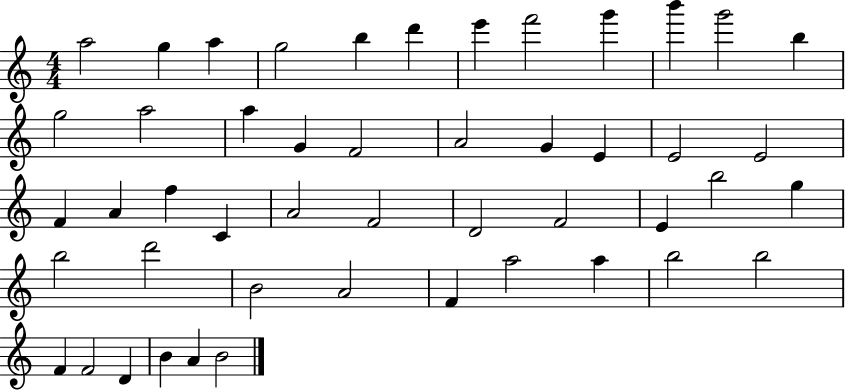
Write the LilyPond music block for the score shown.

{
  \clef treble
  \numericTimeSignature
  \time 4/4
  \key c \major
  a''2 g''4 a''4 | g''2 b''4 d'''4 | e'''4 f'''2 g'''4 | b'''4 g'''2 b''4 | \break g''2 a''2 | a''4 g'4 f'2 | a'2 g'4 e'4 | e'2 e'2 | \break f'4 a'4 f''4 c'4 | a'2 f'2 | d'2 f'2 | e'4 b''2 g''4 | \break b''2 d'''2 | b'2 a'2 | f'4 a''2 a''4 | b''2 b''2 | \break f'4 f'2 d'4 | b'4 a'4 b'2 | \bar "|."
}